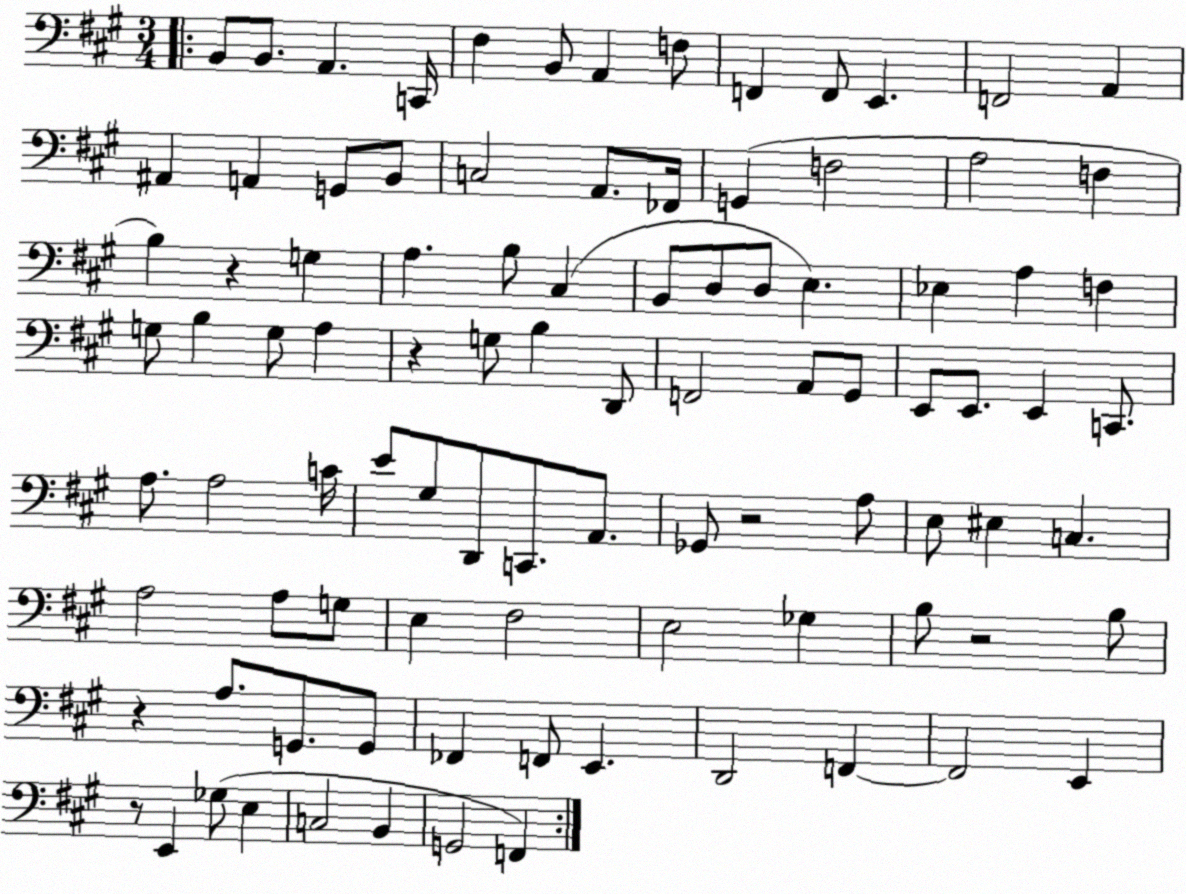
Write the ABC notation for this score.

X:1
T:
M:3/4
L:1/8
K:A clef=bass
|: B,, B,,3/2 A,,3 =C,,/2 | F,2 B,, A,,2 =F, | =F,,2 =F,, E,,3 | =F,,4 A,,2 |
^A,,2 =A,,2 =G,, B,, | =C,4 A,,3/2 _F,,/2 | (=G,,2 =F,4 | A,4 =F,2 |
B,2) z2 =G,2 | A,3 B, (C,2 | B,, D, D, E,3) | _E,2 A,2 =F,2 |
=G, B,2 =G, A,2 | z2 =G, B,2 D,, | =F,,4 A,, G,, | E,, E,,3/2 E,,2 =C,,3/2 |
A,3/2 A,4 =C/2 | E G, D,, =C,,3/2 A,,3/2 | _G,, z4 A, | E, ^E,2 =C,3 |
A,4 A, =G, | E,2 F,4 | E,4 _G,2 | B, z4 B, |
z2 A,3/2 =G,,3/2 =G,, | _F,,2 =F,, E,,3 | D,,4 =F,,2- | =F,,4 E,,2 |
z E,,2 (_G, E,2 | =C,4 B,,2 | =G,,4 =F,,2) :|